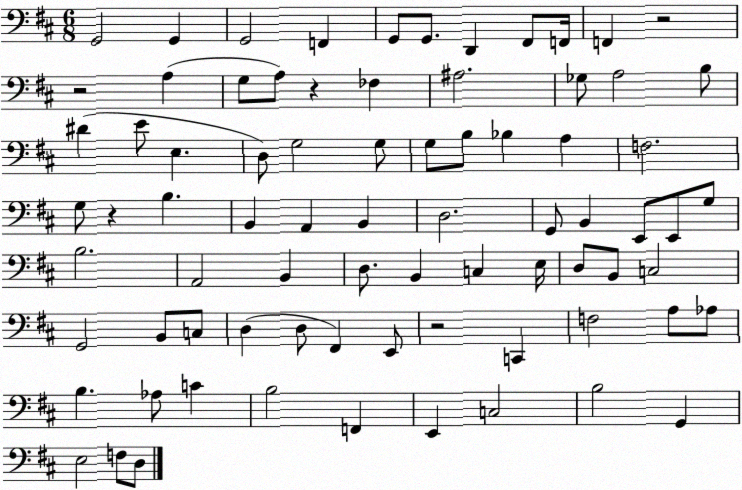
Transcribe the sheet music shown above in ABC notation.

X:1
T:
M:6/8
L:1/8
K:D clef=bass
G,,4 G,,2 | G,,4 =F,,2 | G,, G,,3/2 D,,2 F,, =F,,/2 | =F,,2 z4 |
z4 (A,2 | G, A,) z2 _F,2 | ^A,6 | _G, A,4 B, |
(^D2 E E,3 | D,) G,4 G, | G, B, _B,2 A,2 | =F,6 |
G, z2 B,3 | B,,2 A,,2 B,,2 | D,6 | G,, B,,2 E,, E,, G, |
B,6 | A,,4 B,,2 | D,3/2 B,,2 =C,2 E,/2 | D, B,, =C,4 |
G,,4 B,, =C, | (D,2 D, F,,2) E,, | z4 =C,,2 | =F,4 A, _A, |
B,3 _A, =C2 | B,4 =F,,2 | E,,2 =C,4 | B,4 G,,2 |
E,4 =F, D, |]